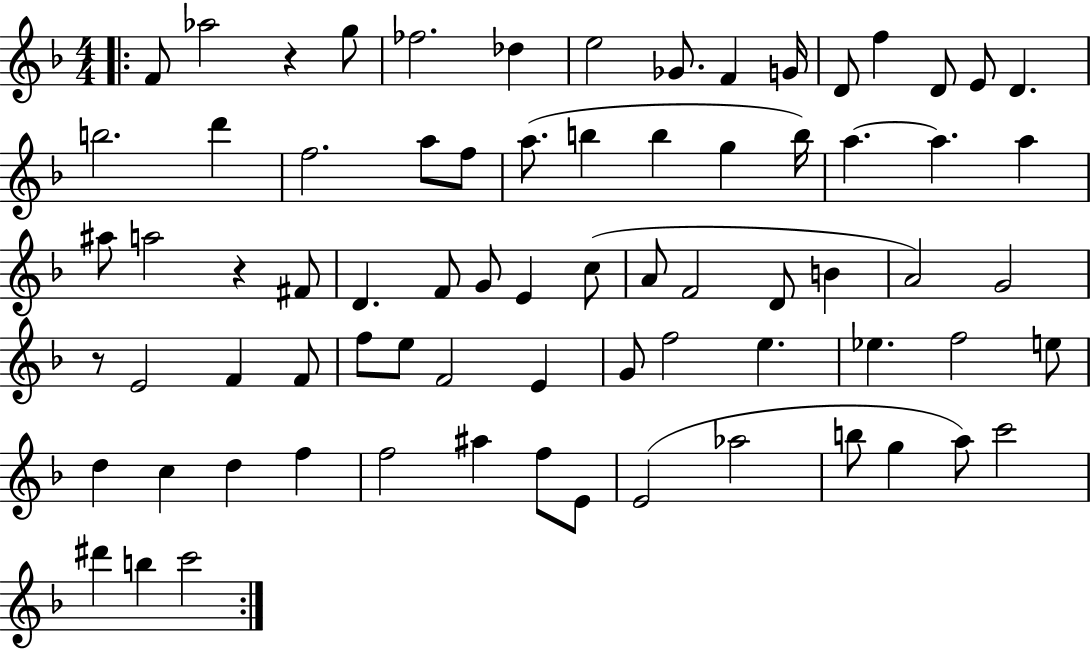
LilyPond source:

{
  \clef treble
  \numericTimeSignature
  \time 4/4
  \key f \major
  \repeat volta 2 { \bar ".|:" f'8 aes''2 r4 g''8 | fes''2. des''4 | e''2 ges'8. f'4 g'16 | d'8 f''4 d'8 e'8 d'4. | \break b''2. d'''4 | f''2. a''8 f''8 | a''8.( b''4 b''4 g''4 b''16) | a''4.~ a''4. a''4 | \break ais''8 a''2 r4 fis'8 | d'4. f'8 g'8 e'4 c''8( | a'8 f'2 d'8 b'4 | a'2) g'2 | \break r8 e'2 f'4 f'8 | f''8 e''8 f'2 e'4 | g'8 f''2 e''4. | ees''4. f''2 e''8 | \break d''4 c''4 d''4 f''4 | f''2 ais''4 f''8 e'8 | e'2( aes''2 | b''8 g''4 a''8) c'''2 | \break dis'''4 b''4 c'''2 | }
}